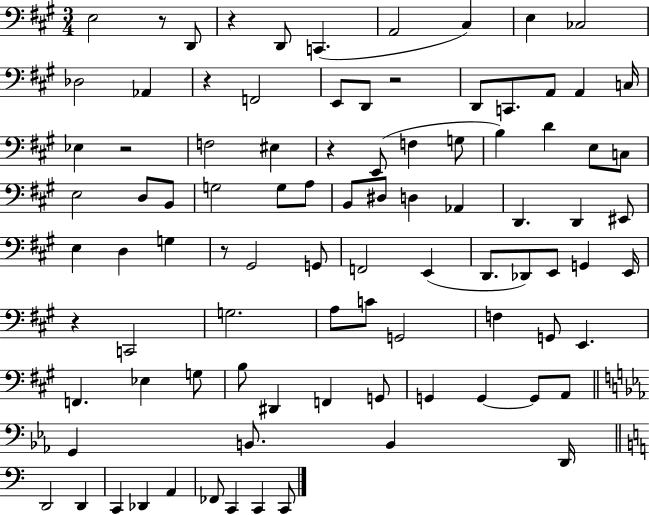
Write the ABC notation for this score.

X:1
T:
M:3/4
L:1/8
K:A clef=bass
E,4 z D,, | z2 D,, (=C,,3 | A,,4 C,2) | E,2 _C,4 |
_D,4 _A,,2 | z2 =F,,4 | E,, D,, z4 | D,, =C,,3/2 A,, A,,2 =C,/2 |
_E,2 z4 | =F,4 ^E,2 | z2 (E,, =F,2 =G, | B,2) D2 E, =C, |
E,4 D, B,, | =G,4 =G, A, | B,, ^D, =D,2 _A,,2 | D,,3 D,,2 ^E,, |
E,2 D,2 =G,2 | z G,,4 =G,, | =F,,4 (E,,2 | D,,3/2 _D,,) E,, =G,,2 E,,/2 |
z2 =C,,4 | =G,6 | A, =C =G,,4 | =F,2 =G,, E,,3 |
=F,,3 _E,2 =G, | B, ^D,,2 =F,,2 =G,, | =G,,2 =G,,2- =G,, A,, ||
K:Eb clef=bass
G,,2 =B,,3/2 =B,,2 D,,/2 ||
K:C clef=bass
D,,4 D,,2 | C,,2 _D,,2 A,,2 | _F,, C,,2 C,,2 C,, |]